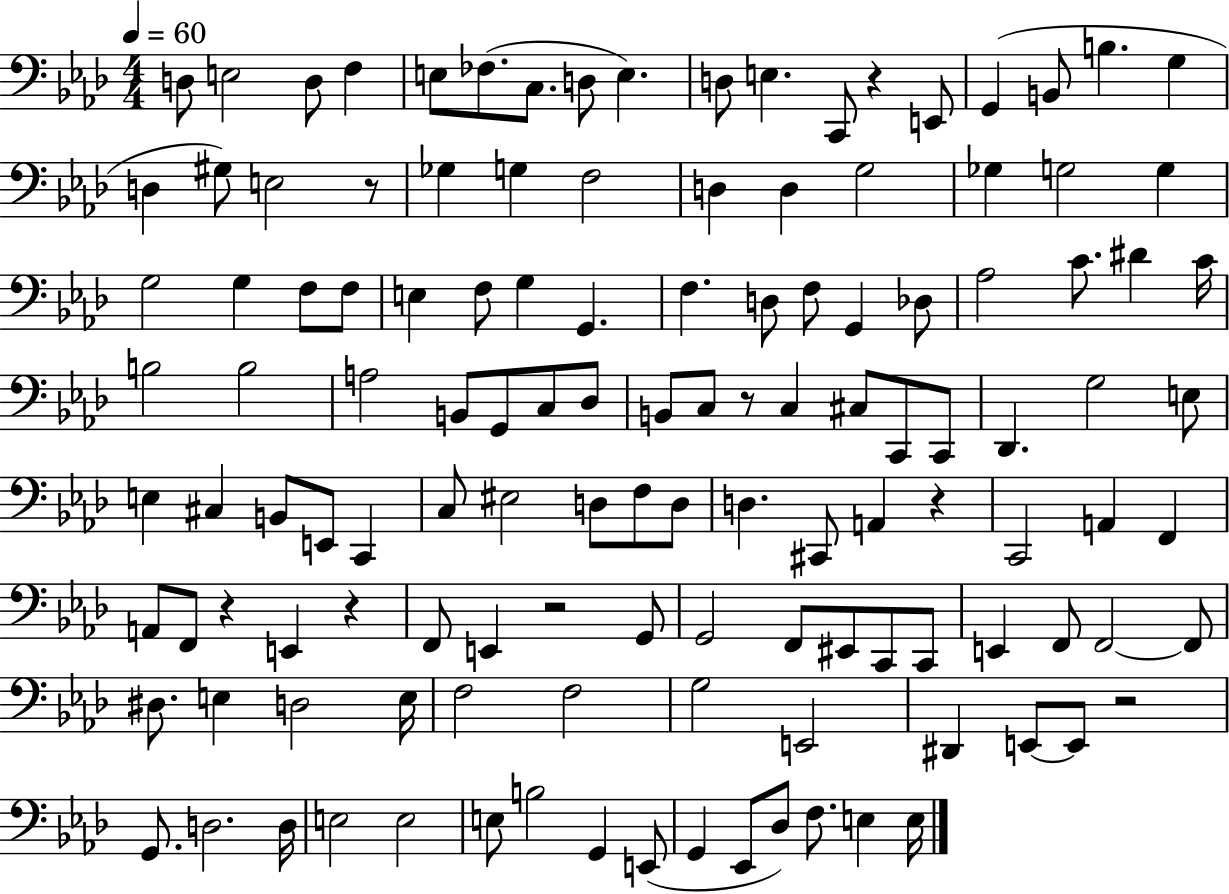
X:1
T:
M:4/4
L:1/8
Q:1/4=60
K:Ab clef=bass
=D, =E,4 =D, F,2 | =E, (_F,3/2 C,3/2 =D, =E,3) | =D, =E,3 C,, z2 =E,, | (G,,2 =B,, =B,3 G,2 |
=D,2 ^G,) =E,4 z | _G,2 =G,2 F,4 | =D,2 =D,2 G,4 | _G,2 =G,4 =G,2 |
G,4 G,2 F, F, | =E,2 F, G,2 G,,3 | F,3 =D, F, G,,2 _D, | A,4 C3/2 ^D2 C/2 |
=B,4 =B,4 | =A,4 =B,, G,, C, D, | =B,, C, z C,2 ^C, =C,, =C,, | D,,3 G,4 =E, |
=E,2 ^C,2 =B,, =E,, =C,,2 | C, ^E,4 =D, F, =D, | =D,3 ^C,, =A,,2 z2 | C,,4 =A,,2 F,,2 |
=A,, F,, z2 =E,,2 z2 | F,, =E,,2 z4 G,, | G,,4 F,, ^E,, C,, C,, | =E,,2 F,, F,,4- F,, |
^D,3/2 =E,2 =D,4 =E,/2 | F,4 F,4 | G,4 =E,,4 | ^D,,2 =E,,- =E,, z4 |
G,,3/2 =D,6 =D,/2 | =E,4 =E,4 | =E, =B,4 G,,2 (=E,, | G,,2 E,, D,) F,3/2 =E,2 =E,/2 |]